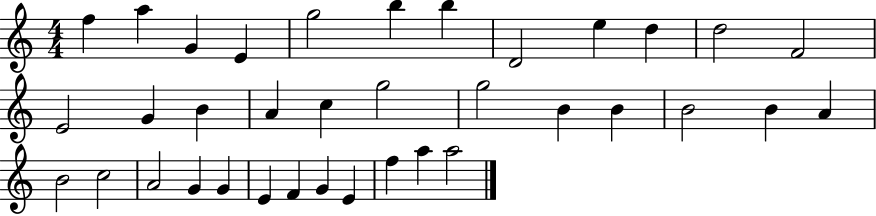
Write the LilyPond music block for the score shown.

{
  \clef treble
  \numericTimeSignature
  \time 4/4
  \key c \major
  f''4 a''4 g'4 e'4 | g''2 b''4 b''4 | d'2 e''4 d''4 | d''2 f'2 | \break e'2 g'4 b'4 | a'4 c''4 g''2 | g''2 b'4 b'4 | b'2 b'4 a'4 | \break b'2 c''2 | a'2 g'4 g'4 | e'4 f'4 g'4 e'4 | f''4 a''4 a''2 | \break \bar "|."
}